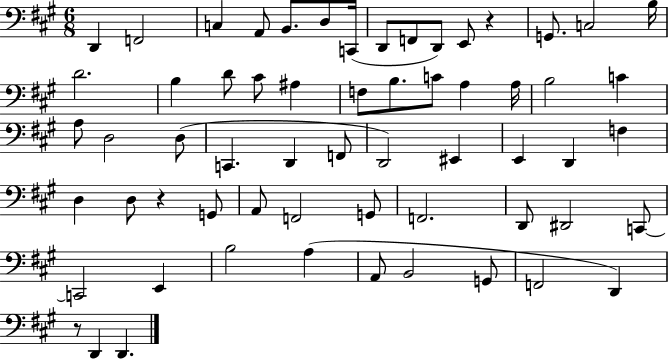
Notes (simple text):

D2/q F2/h C3/q A2/e B2/e. D3/e C2/s D2/e F2/e D2/e E2/e R/q G2/e. C3/h B3/s D4/h. B3/q D4/e C#4/e A#3/q F3/e B3/e. C4/e A3/q A3/s B3/h C4/q A3/e D3/h D3/e C2/q. D2/q F2/e D2/h E#2/q E2/q D2/q F3/q D3/q D3/e R/q G2/e A2/e F2/h G2/e F2/h. D2/e D#2/h C2/e C2/h E2/q B3/h A3/q A2/e B2/h G2/e F2/h D2/q R/e D2/q D2/q.